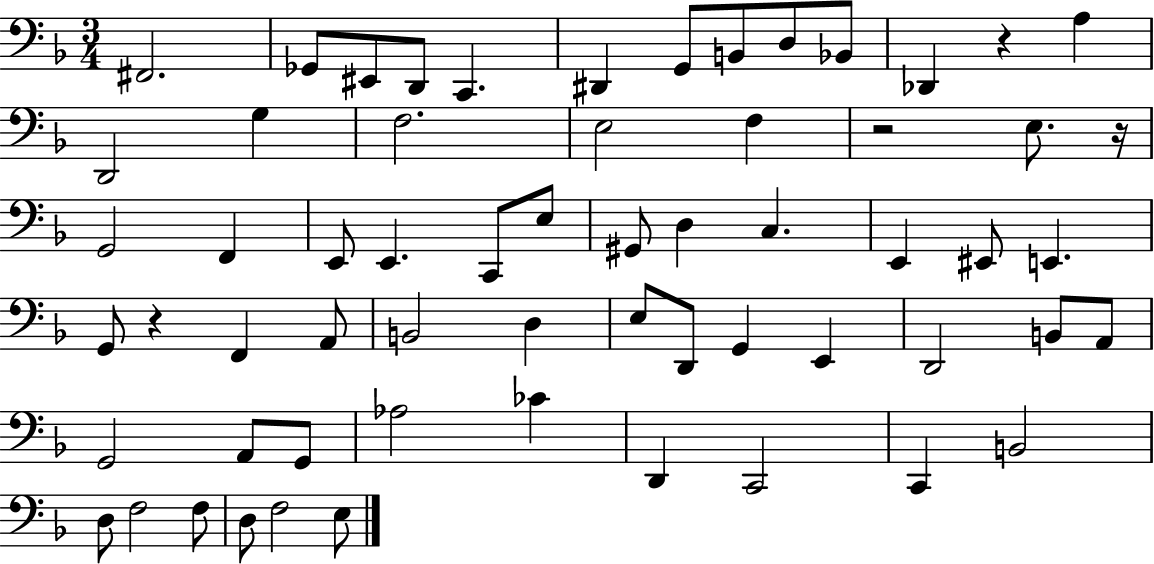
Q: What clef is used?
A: bass